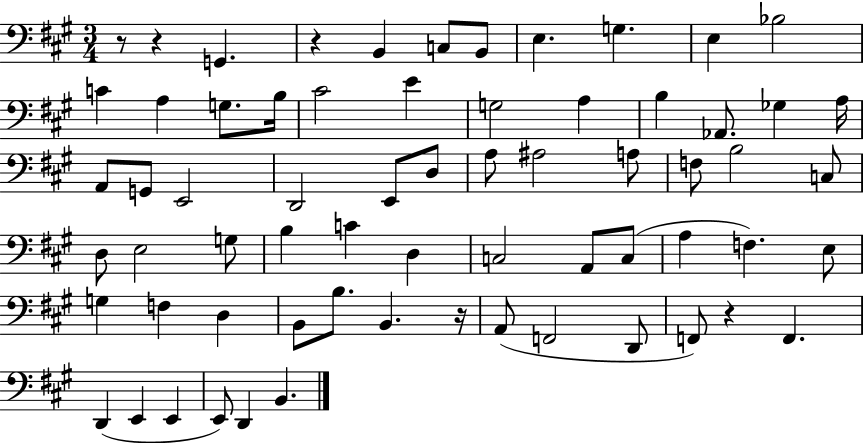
R/e R/q G2/q. R/q B2/q C3/e B2/e E3/q. G3/q. E3/q Bb3/h C4/q A3/q G3/e. B3/s C#4/h E4/q G3/h A3/q B3/q Ab2/e. Gb3/q A3/s A2/e G2/e E2/h D2/h E2/e D3/e A3/e A#3/h A3/e F3/e B3/h C3/e D3/e E3/h G3/e B3/q C4/q D3/q C3/h A2/e C3/e A3/q F3/q. E3/e G3/q F3/q D3/q B2/e B3/e. B2/q. R/s A2/e F2/h D2/e F2/e R/q F2/q. D2/q E2/q E2/q E2/e D2/q B2/q.